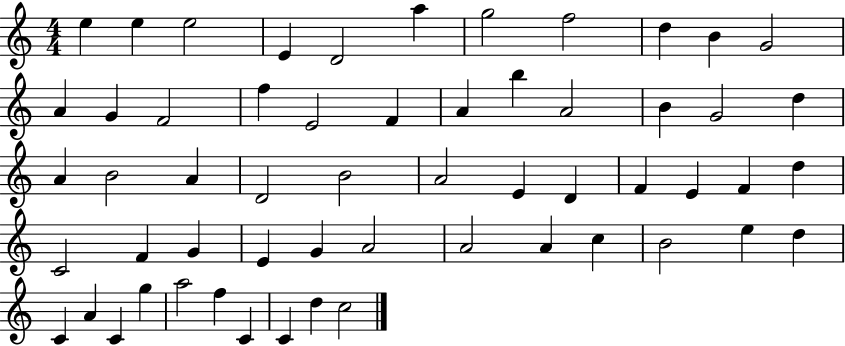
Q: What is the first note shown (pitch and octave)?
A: E5